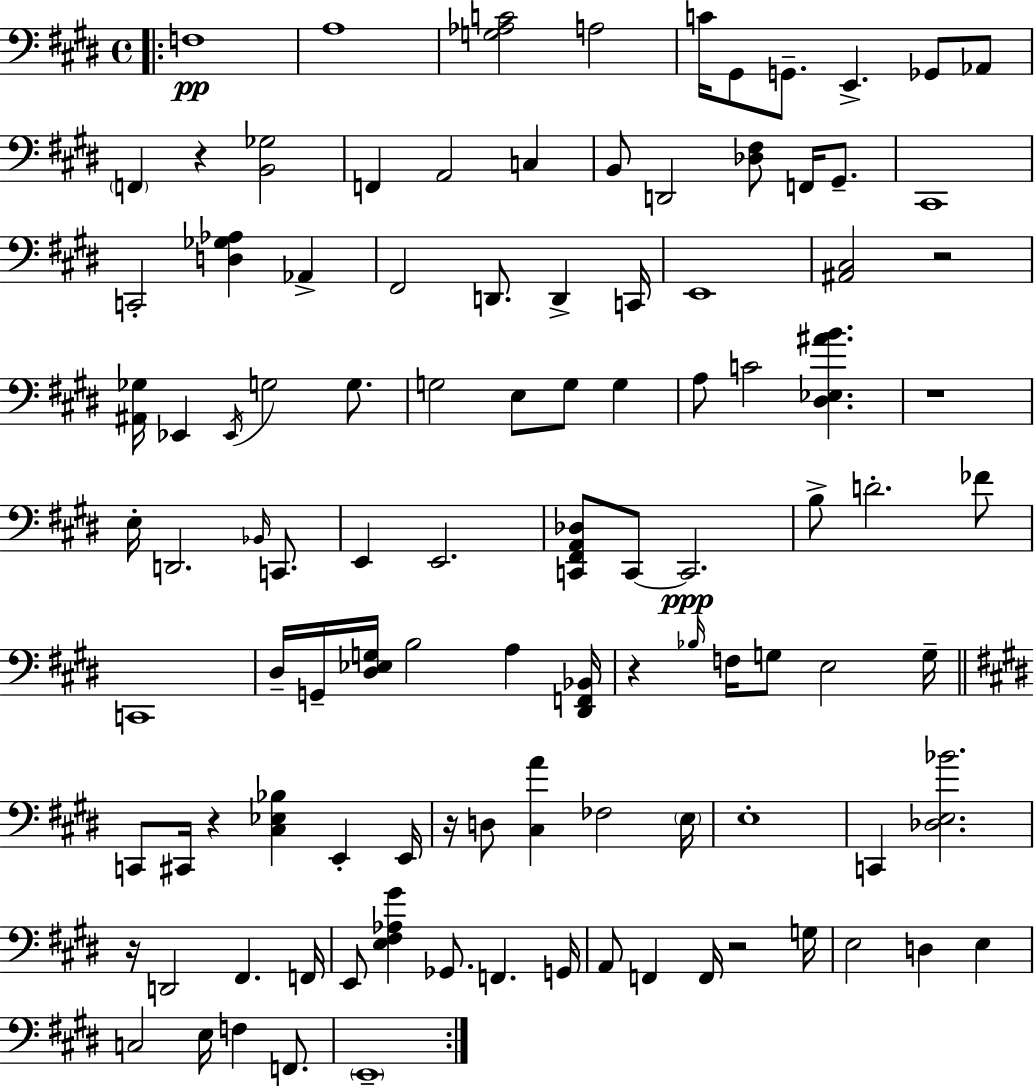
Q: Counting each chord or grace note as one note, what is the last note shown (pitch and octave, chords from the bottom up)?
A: E2